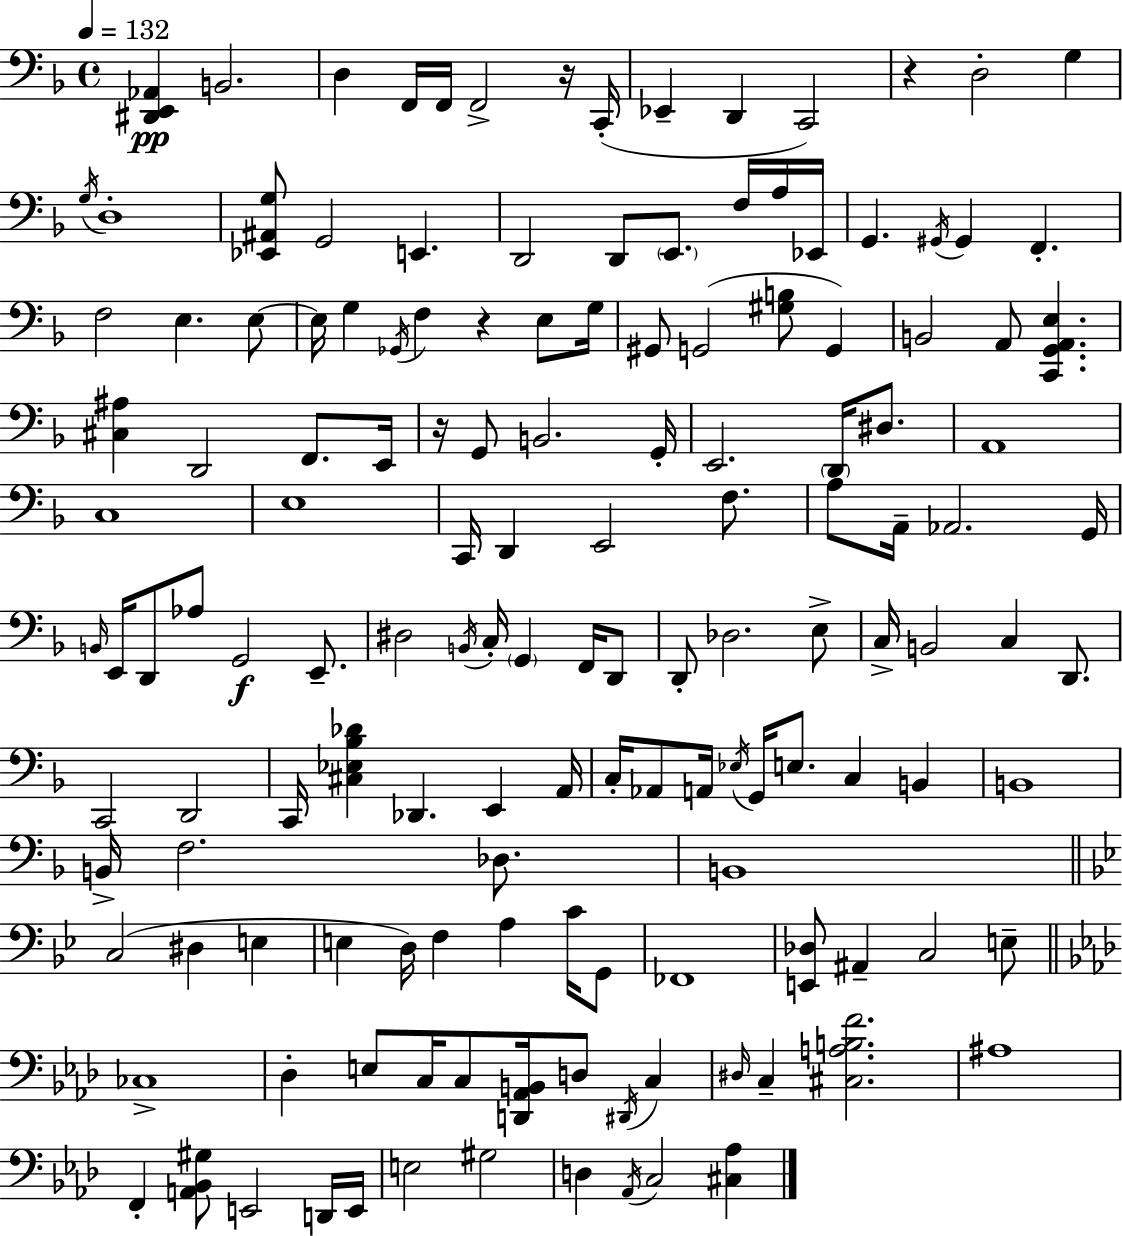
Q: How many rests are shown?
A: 4